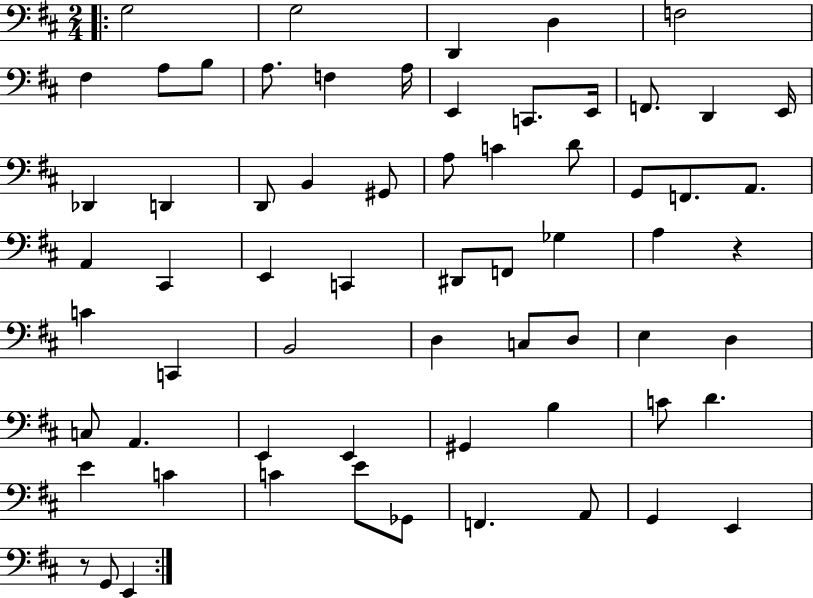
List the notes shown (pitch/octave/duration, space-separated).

G3/h G3/h D2/q D3/q F3/h F#3/q A3/e B3/e A3/e. F3/q A3/s E2/q C2/e. E2/s F2/e. D2/q E2/s Db2/q D2/q D2/e B2/q G#2/e A3/e C4/q D4/e G2/e F2/e. A2/e. A2/q C#2/q E2/q C2/q D#2/e F2/e Gb3/q A3/q R/q C4/q C2/q B2/h D3/q C3/e D3/e E3/q D3/q C3/e A2/q. E2/q E2/q G#2/q B3/q C4/e D4/q. E4/q C4/q C4/q E4/e Gb2/e F2/q. A2/e G2/q E2/q R/e G2/e E2/q